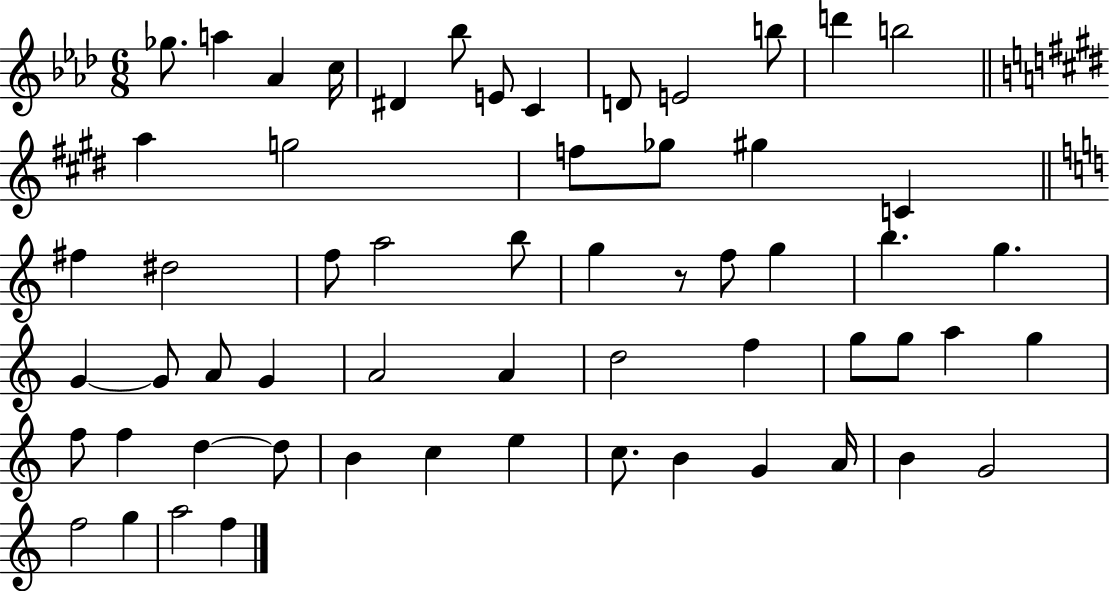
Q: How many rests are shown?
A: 1